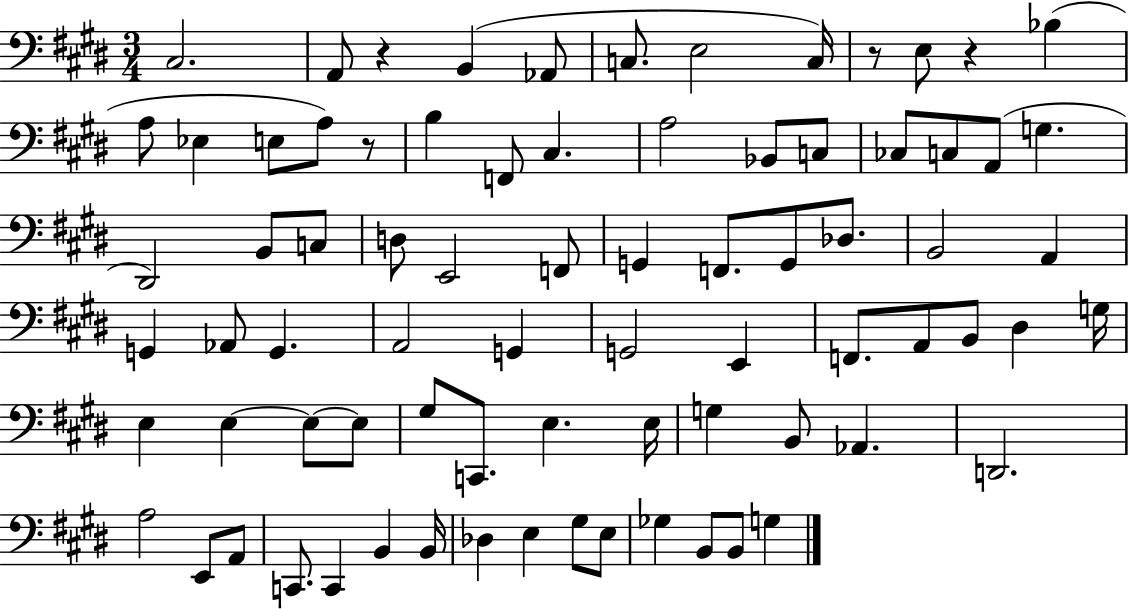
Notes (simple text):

C#3/h. A2/e R/q B2/q Ab2/e C3/e. E3/h C3/s R/e E3/e R/q Bb3/q A3/e Eb3/q E3/e A3/e R/e B3/q F2/e C#3/q. A3/h Bb2/e C3/e Cb3/e C3/e A2/e G3/q. D#2/h B2/e C3/e D3/e E2/h F2/e G2/q F2/e. G2/e Db3/e. B2/h A2/q G2/q Ab2/e G2/q. A2/h G2/q G2/h E2/q F2/e. A2/e B2/e D#3/q G3/s E3/q E3/q E3/e E3/e G#3/e C2/e. E3/q. E3/s G3/q B2/e Ab2/q. D2/h. A3/h E2/e A2/e C2/e. C2/q B2/q B2/s Db3/q E3/q G#3/e E3/e Gb3/q B2/e B2/e G3/q